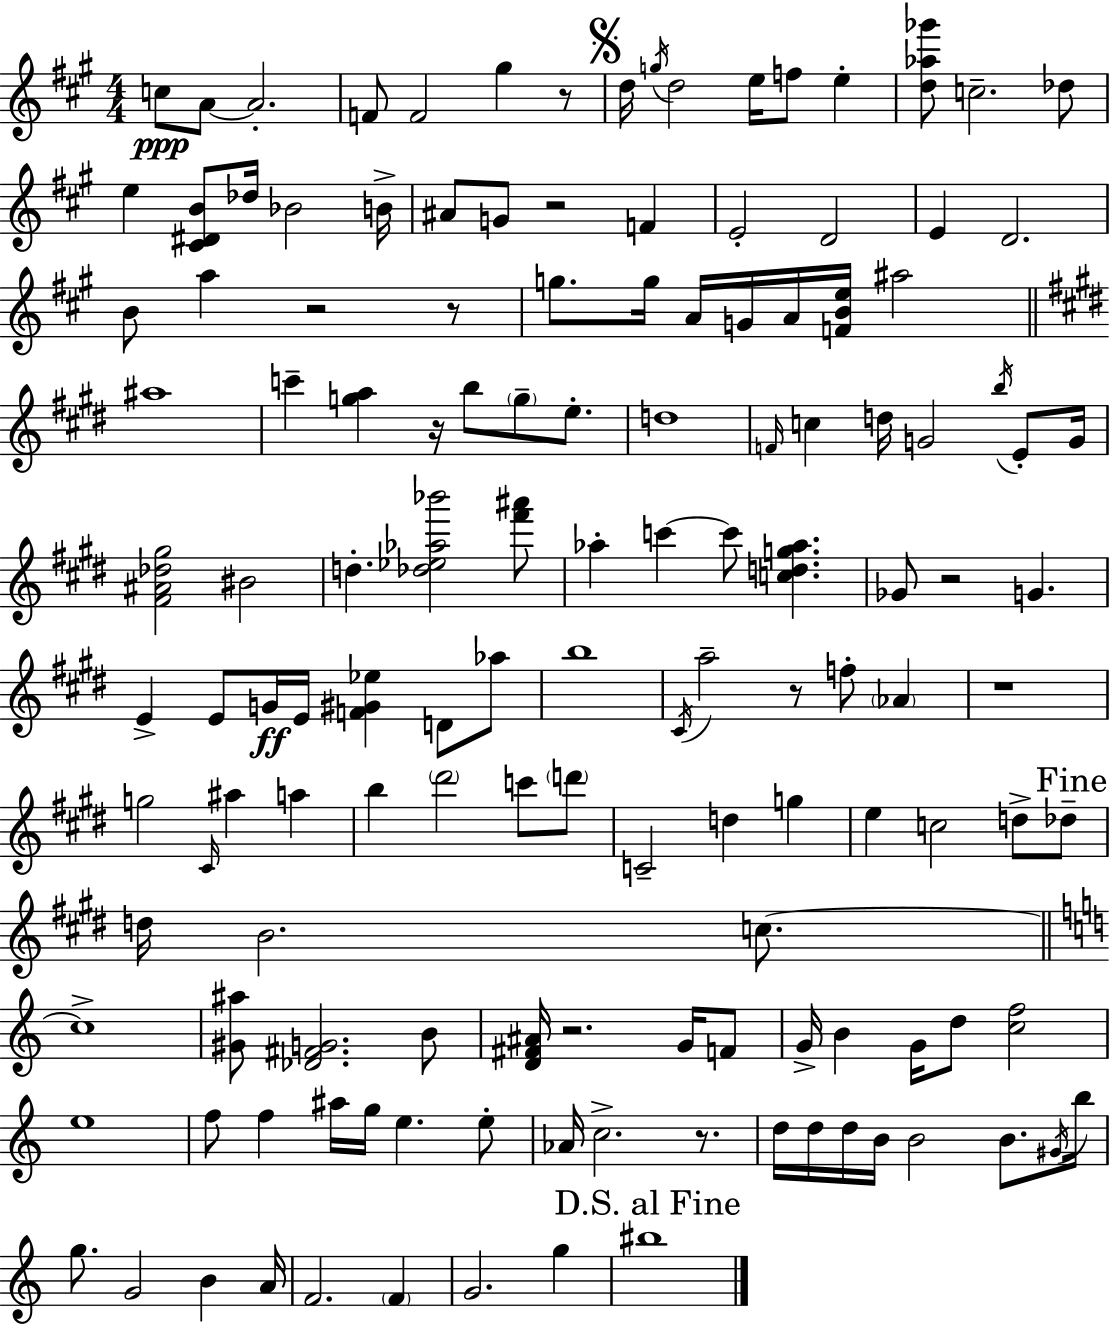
C5/e A4/e A4/h. F4/e F4/h G#5/q R/e D5/s {G5/s} D5/h E5/s F5/e E5/q [D5,Ab5,Gb6]/e C5/h. Db5/e E5/q [C#4,D#4,B4]/e Db5/s Bb4/h B4/s A#4/e G4/e R/h F4/q E4/h D4/h E4/q D4/h. B4/e A5/q R/h R/e G5/e. G5/s A4/s G4/s A4/s [F4,B4,E5]/s A#5/h A#5/w C6/q [G5,A5]/q R/s B5/e G5/e E5/e. D5/w {F4/s} C5/q D5/s G4/h {B5/s} E4/e G4/s [F#4,A#4,Db5,G#5]/h B#4/h D5/q. [Db5,Eb5,Ab5,Bb6]/h [F#6,A#6]/e Ab5/q C6/q C6/e [C5,D5,G5,Ab5]/q. Gb4/e R/h G4/q. E4/q E4/e G4/s E4/s [F4,G#4,Eb5]/q D4/e Ab5/e B5/w {C#4/s} A5/h R/e F5/e Ab4/q R/w G5/h {C#4/s} A#5/q A5/q B5/q D#6/h C6/e D6/e C4/h D5/q G5/q E5/q C5/h D5/e Db5/e D5/s B4/h. C5/e. C5/w [G#4,A#5]/e [Db4,F#4,G4]/h. B4/e [D4,F#4,A#4]/s R/h. G4/s F4/e G4/s B4/q G4/s D5/e [C5,F5]/h E5/w F5/e F5/q A#5/s G5/s E5/q. E5/e Ab4/s C5/h. R/e. D5/s D5/s D5/s B4/s B4/h B4/e. {G#4/s} B5/s G5/e. G4/h B4/q A4/s F4/h. F4/q G4/h. G5/q B#5/w